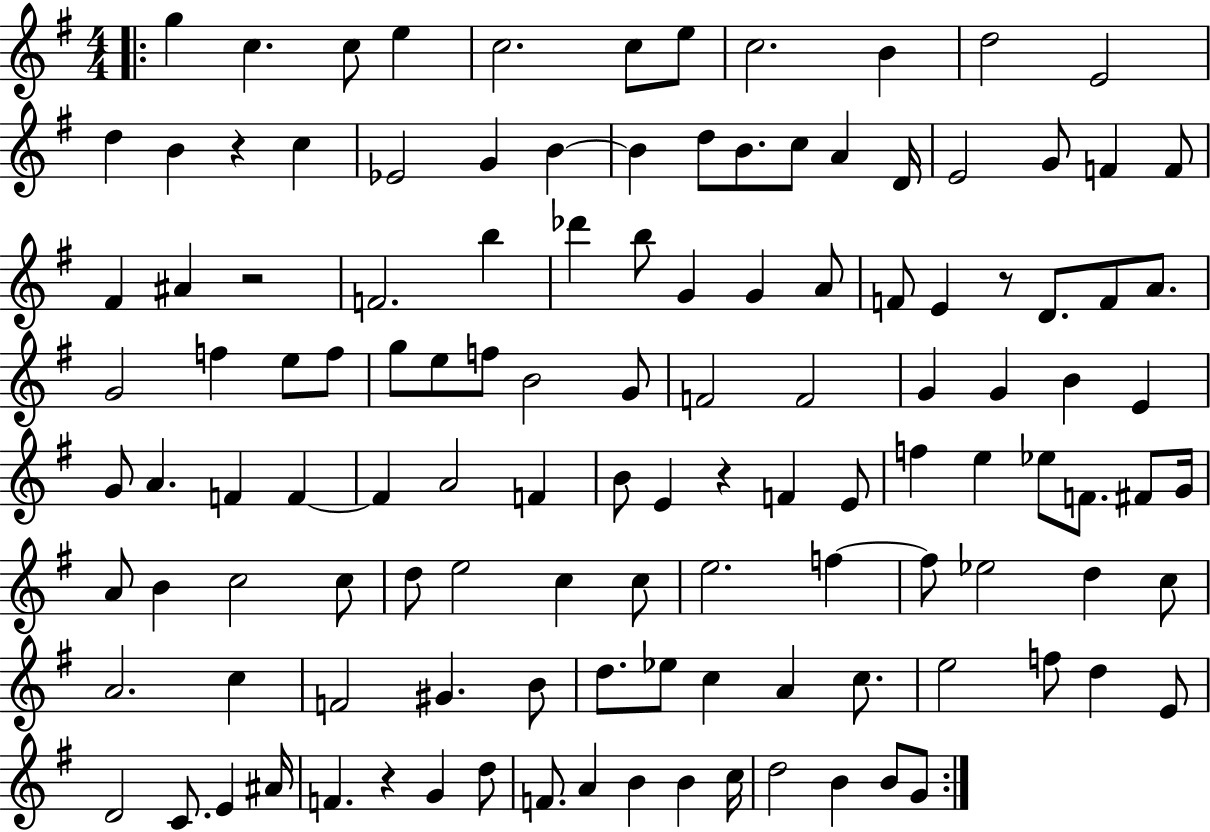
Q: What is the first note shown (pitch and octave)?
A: G5